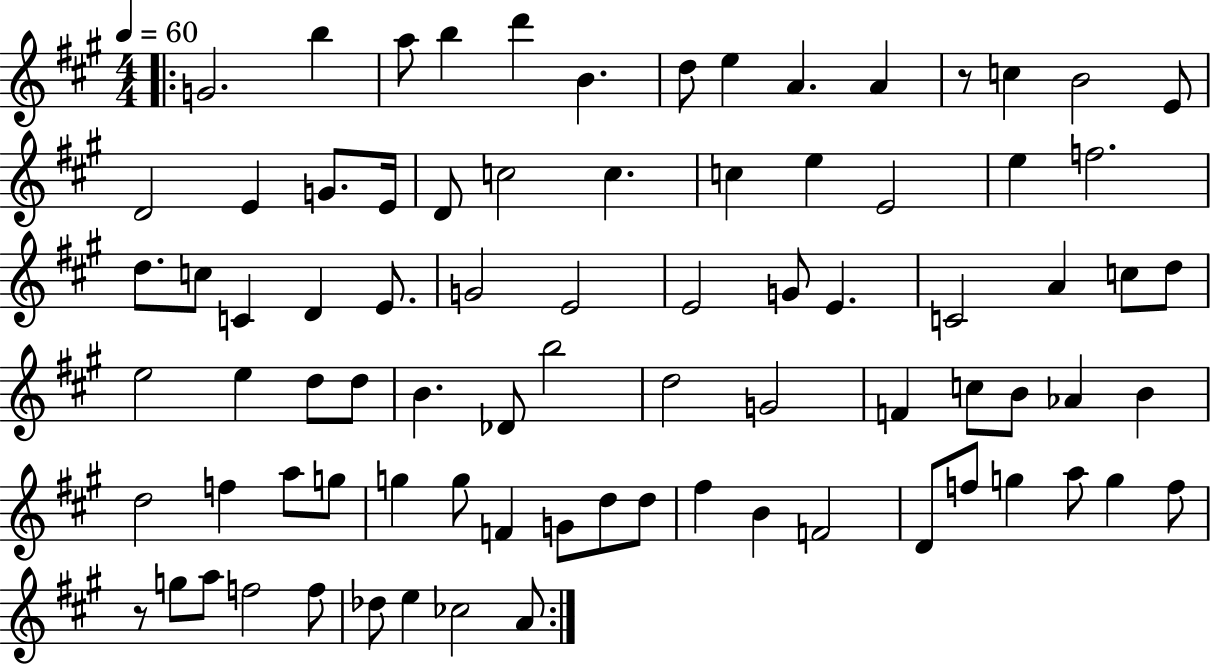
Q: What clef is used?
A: treble